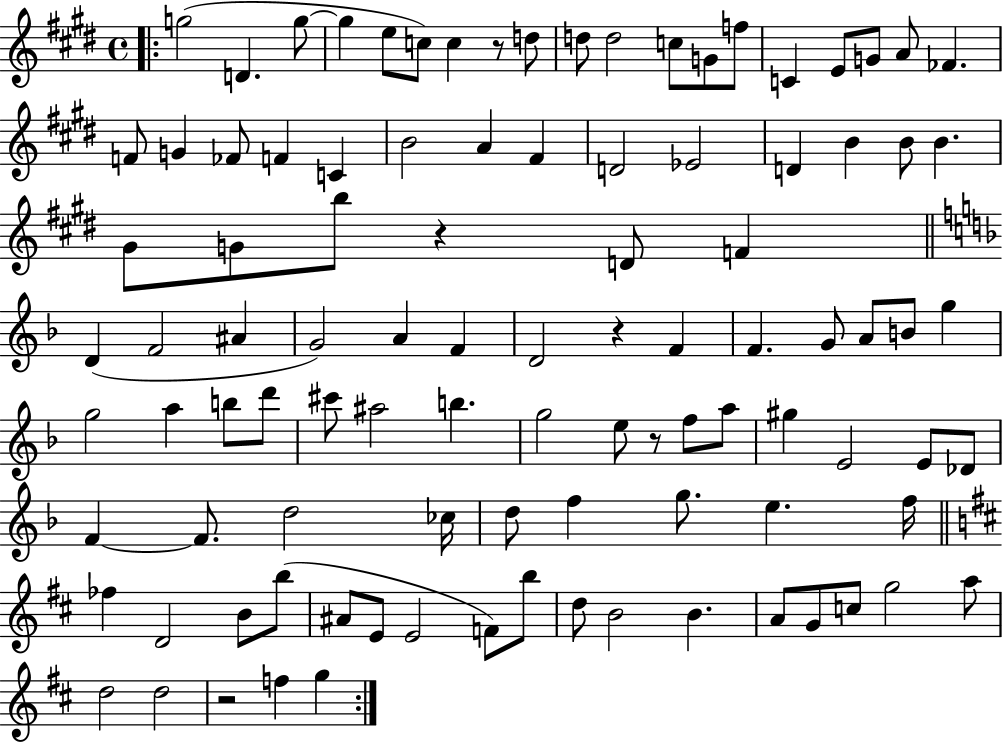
X:1
T:
M:C
L:1/8
K:E
|: (=g4 =D3 =g- | =g2 e =c) =c2 z =d | =d =d4 =c =G =f | =C2 E =G A _F3 |
=F =G2 _F =F2 =C2 | B4 A2 F2 | =D4 _E4 | =D2 B2 B B3 |
G =G b z2 =D =F2 ||
K:Dm
(D2 F4 ^A2 | G4) A2 F2 | D4 z2 F2 | F3 G A =B g2 |
g4 a2 =b d' | ^c' ^a4 =b3 | g4 e z f a | ^g2 E4 E _D |
F2- F3/2 d4 _c/2 | d f2 g3/2 e3 f/2 ||
K:D
_f2 D4 B (b | ^A E E4 =F) b | d B4 B3 | A G =c g4 a |
d4 d4 | z4 =f2 g2 :|